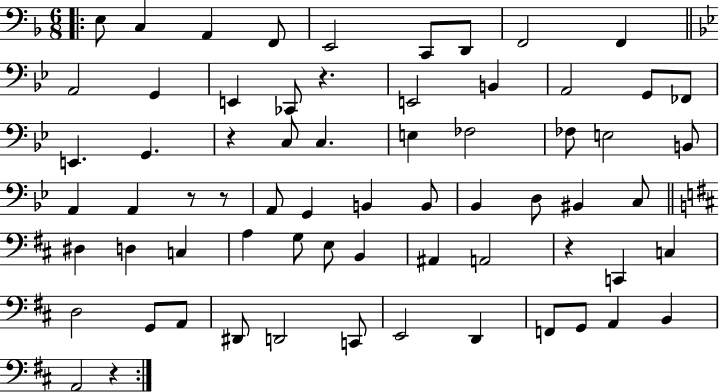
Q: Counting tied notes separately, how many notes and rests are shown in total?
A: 67